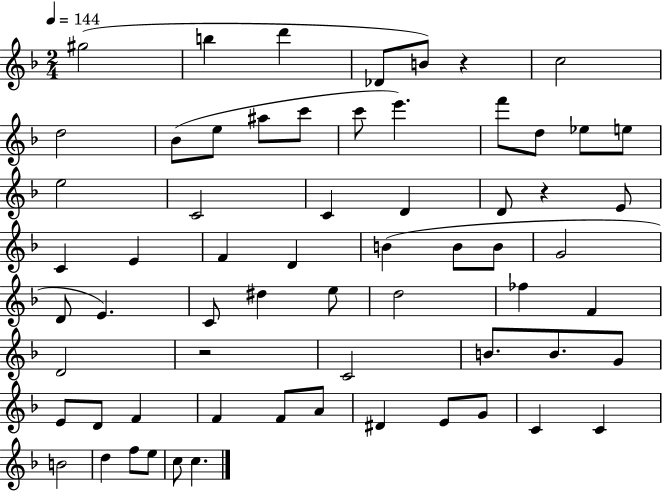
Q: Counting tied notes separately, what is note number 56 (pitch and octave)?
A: B4